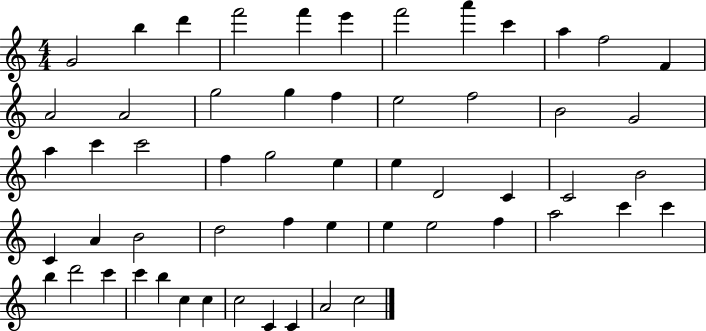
{
  \clef treble
  \numericTimeSignature
  \time 4/4
  \key c \major
  g'2 b''4 d'''4 | f'''2 f'''4 e'''4 | f'''2 a'''4 c'''4 | a''4 f''2 f'4 | \break a'2 a'2 | g''2 g''4 f''4 | e''2 f''2 | b'2 g'2 | \break a''4 c'''4 c'''2 | f''4 g''2 e''4 | e''4 d'2 c'4 | c'2 b'2 | \break c'4 a'4 b'2 | d''2 f''4 e''4 | e''4 e''2 f''4 | a''2 c'''4 c'''4 | \break b''4 d'''2 c'''4 | c'''4 b''4 c''4 c''4 | c''2 c'4 c'4 | a'2 c''2 | \break \bar "|."
}